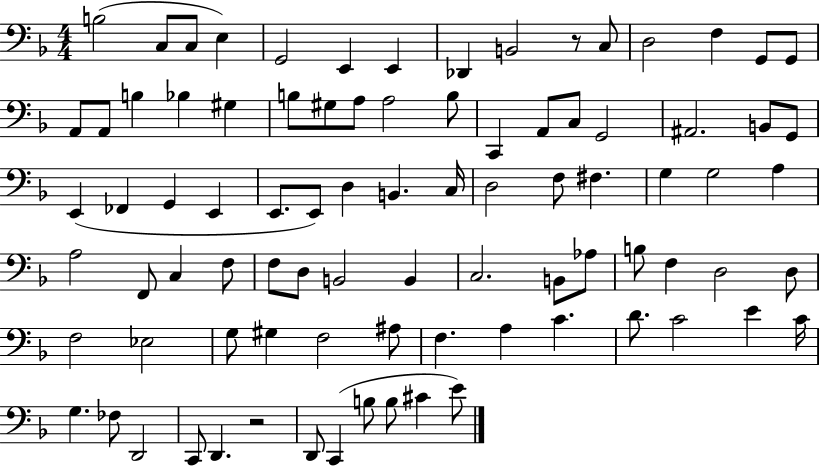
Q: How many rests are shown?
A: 2